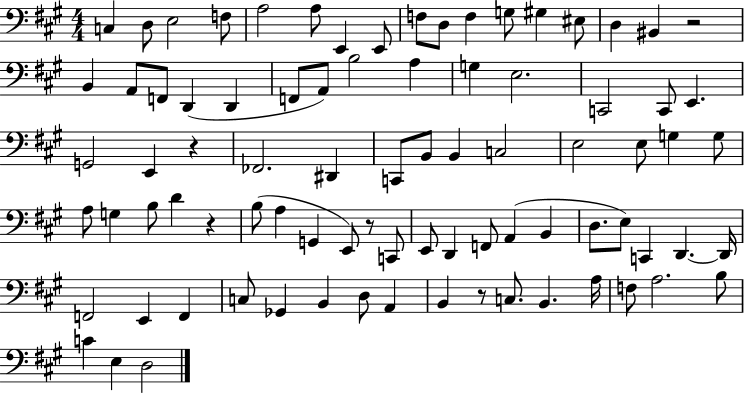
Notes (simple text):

C3/q D3/e E3/h F3/e A3/h A3/e E2/q E2/e F3/e D3/e F3/q G3/e G#3/q E#3/e D3/q B#2/q R/h B2/q A2/e F2/e D2/q D2/q F2/e A2/e B3/h A3/q G3/q E3/h. C2/h C2/e E2/q. G2/h E2/q R/q Fb2/h. D#2/q C2/e B2/e B2/q C3/h E3/h E3/e G3/q G3/e A3/e G3/q B3/e D4/q R/q B3/e A3/q G2/q E2/e R/e C2/e E2/e D2/q F2/e A2/q B2/q D3/e. E3/e C2/q D2/q. D2/s F2/h E2/q F2/q C3/e Gb2/q B2/q D3/e A2/q B2/q R/e C3/e. B2/q. A3/s F3/e A3/h. B3/e C4/q E3/q D3/h